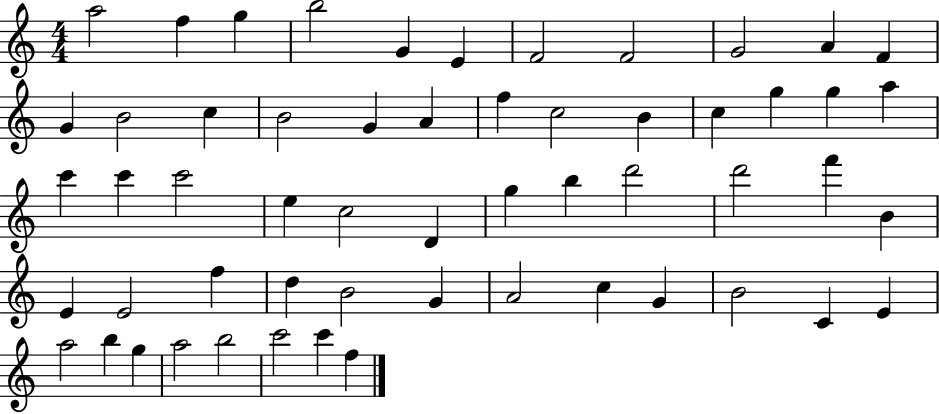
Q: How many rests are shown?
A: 0